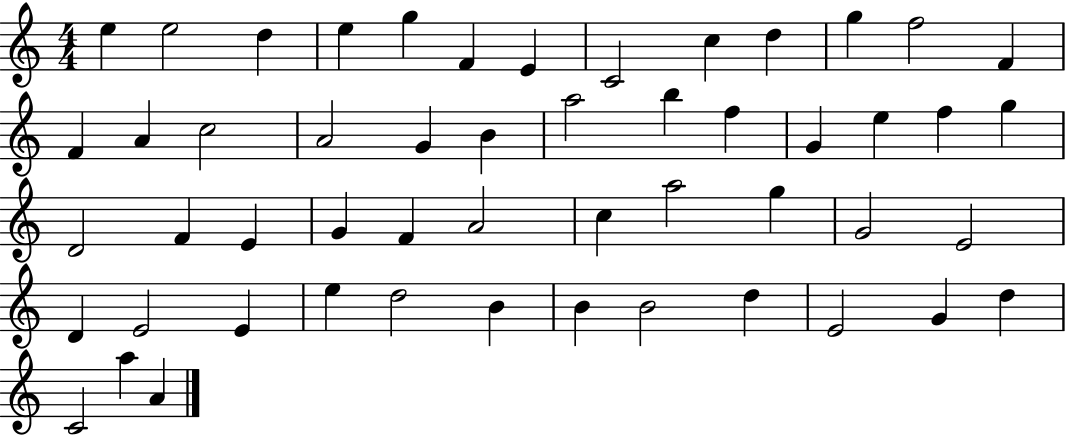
X:1
T:
M:4/4
L:1/8
K:C
e2 e4 d2 | e2 g2 F2 E2 | C4 c2 d2 | g2 f4 F2 |
F2 A2 c4 | A4 G2 B2 | a4 b2 f2 | G2 e2 f2 g2 |
D4 F2 E2 | G2 F2 A4 | c2 a4 g2 | G4 E4 |
D2 E4 E2 | e2 d4 B2 | B2 B4 d2 | E4 G2 d2 |
C4 a2 A2 |]